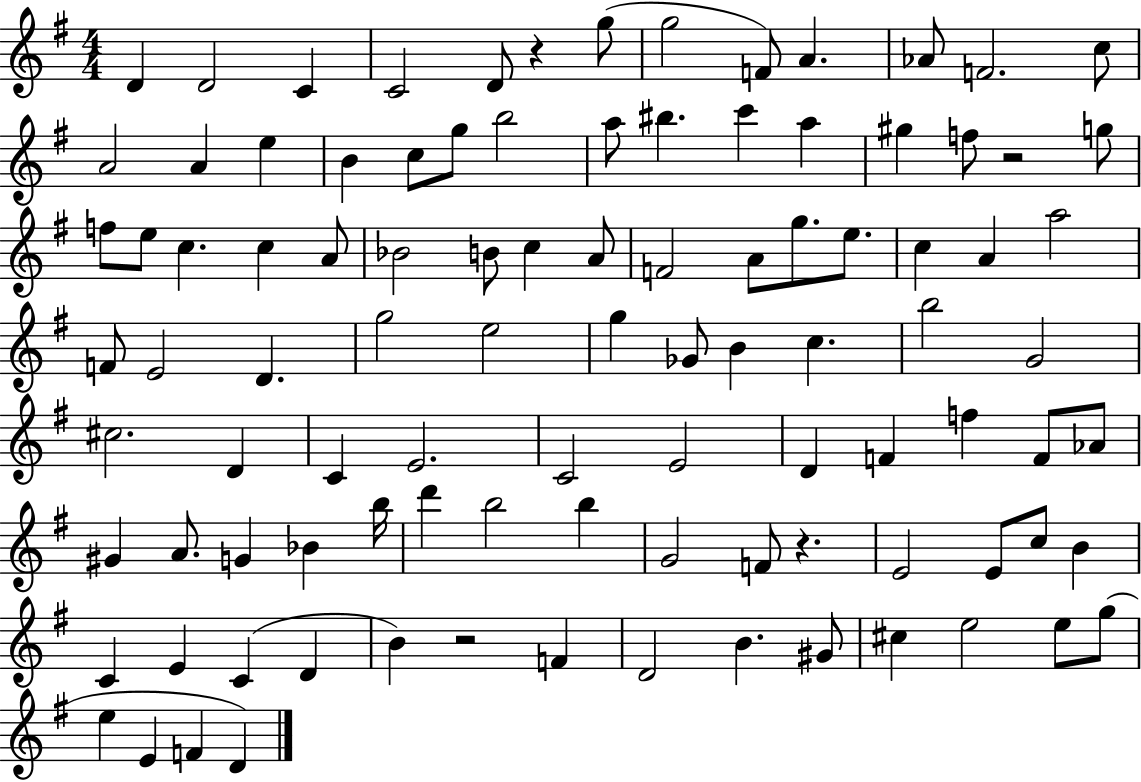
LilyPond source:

{
  \clef treble
  \numericTimeSignature
  \time 4/4
  \key g \major
  d'4 d'2 c'4 | c'2 d'8 r4 g''8( | g''2 f'8) a'4. | aes'8 f'2. c''8 | \break a'2 a'4 e''4 | b'4 c''8 g''8 b''2 | a''8 bis''4. c'''4 a''4 | gis''4 f''8 r2 g''8 | \break f''8 e''8 c''4. c''4 a'8 | bes'2 b'8 c''4 a'8 | f'2 a'8 g''8. e''8. | c''4 a'4 a''2 | \break f'8 e'2 d'4. | g''2 e''2 | g''4 ges'8 b'4 c''4. | b''2 g'2 | \break cis''2. d'4 | c'4 e'2. | c'2 e'2 | d'4 f'4 f''4 f'8 aes'8 | \break gis'4 a'8. g'4 bes'4 b''16 | d'''4 b''2 b''4 | g'2 f'8 r4. | e'2 e'8 c''8 b'4 | \break c'4 e'4 c'4( d'4 | b'4) r2 f'4 | d'2 b'4. gis'8 | cis''4 e''2 e''8 g''8( | \break e''4 e'4 f'4 d'4) | \bar "|."
}